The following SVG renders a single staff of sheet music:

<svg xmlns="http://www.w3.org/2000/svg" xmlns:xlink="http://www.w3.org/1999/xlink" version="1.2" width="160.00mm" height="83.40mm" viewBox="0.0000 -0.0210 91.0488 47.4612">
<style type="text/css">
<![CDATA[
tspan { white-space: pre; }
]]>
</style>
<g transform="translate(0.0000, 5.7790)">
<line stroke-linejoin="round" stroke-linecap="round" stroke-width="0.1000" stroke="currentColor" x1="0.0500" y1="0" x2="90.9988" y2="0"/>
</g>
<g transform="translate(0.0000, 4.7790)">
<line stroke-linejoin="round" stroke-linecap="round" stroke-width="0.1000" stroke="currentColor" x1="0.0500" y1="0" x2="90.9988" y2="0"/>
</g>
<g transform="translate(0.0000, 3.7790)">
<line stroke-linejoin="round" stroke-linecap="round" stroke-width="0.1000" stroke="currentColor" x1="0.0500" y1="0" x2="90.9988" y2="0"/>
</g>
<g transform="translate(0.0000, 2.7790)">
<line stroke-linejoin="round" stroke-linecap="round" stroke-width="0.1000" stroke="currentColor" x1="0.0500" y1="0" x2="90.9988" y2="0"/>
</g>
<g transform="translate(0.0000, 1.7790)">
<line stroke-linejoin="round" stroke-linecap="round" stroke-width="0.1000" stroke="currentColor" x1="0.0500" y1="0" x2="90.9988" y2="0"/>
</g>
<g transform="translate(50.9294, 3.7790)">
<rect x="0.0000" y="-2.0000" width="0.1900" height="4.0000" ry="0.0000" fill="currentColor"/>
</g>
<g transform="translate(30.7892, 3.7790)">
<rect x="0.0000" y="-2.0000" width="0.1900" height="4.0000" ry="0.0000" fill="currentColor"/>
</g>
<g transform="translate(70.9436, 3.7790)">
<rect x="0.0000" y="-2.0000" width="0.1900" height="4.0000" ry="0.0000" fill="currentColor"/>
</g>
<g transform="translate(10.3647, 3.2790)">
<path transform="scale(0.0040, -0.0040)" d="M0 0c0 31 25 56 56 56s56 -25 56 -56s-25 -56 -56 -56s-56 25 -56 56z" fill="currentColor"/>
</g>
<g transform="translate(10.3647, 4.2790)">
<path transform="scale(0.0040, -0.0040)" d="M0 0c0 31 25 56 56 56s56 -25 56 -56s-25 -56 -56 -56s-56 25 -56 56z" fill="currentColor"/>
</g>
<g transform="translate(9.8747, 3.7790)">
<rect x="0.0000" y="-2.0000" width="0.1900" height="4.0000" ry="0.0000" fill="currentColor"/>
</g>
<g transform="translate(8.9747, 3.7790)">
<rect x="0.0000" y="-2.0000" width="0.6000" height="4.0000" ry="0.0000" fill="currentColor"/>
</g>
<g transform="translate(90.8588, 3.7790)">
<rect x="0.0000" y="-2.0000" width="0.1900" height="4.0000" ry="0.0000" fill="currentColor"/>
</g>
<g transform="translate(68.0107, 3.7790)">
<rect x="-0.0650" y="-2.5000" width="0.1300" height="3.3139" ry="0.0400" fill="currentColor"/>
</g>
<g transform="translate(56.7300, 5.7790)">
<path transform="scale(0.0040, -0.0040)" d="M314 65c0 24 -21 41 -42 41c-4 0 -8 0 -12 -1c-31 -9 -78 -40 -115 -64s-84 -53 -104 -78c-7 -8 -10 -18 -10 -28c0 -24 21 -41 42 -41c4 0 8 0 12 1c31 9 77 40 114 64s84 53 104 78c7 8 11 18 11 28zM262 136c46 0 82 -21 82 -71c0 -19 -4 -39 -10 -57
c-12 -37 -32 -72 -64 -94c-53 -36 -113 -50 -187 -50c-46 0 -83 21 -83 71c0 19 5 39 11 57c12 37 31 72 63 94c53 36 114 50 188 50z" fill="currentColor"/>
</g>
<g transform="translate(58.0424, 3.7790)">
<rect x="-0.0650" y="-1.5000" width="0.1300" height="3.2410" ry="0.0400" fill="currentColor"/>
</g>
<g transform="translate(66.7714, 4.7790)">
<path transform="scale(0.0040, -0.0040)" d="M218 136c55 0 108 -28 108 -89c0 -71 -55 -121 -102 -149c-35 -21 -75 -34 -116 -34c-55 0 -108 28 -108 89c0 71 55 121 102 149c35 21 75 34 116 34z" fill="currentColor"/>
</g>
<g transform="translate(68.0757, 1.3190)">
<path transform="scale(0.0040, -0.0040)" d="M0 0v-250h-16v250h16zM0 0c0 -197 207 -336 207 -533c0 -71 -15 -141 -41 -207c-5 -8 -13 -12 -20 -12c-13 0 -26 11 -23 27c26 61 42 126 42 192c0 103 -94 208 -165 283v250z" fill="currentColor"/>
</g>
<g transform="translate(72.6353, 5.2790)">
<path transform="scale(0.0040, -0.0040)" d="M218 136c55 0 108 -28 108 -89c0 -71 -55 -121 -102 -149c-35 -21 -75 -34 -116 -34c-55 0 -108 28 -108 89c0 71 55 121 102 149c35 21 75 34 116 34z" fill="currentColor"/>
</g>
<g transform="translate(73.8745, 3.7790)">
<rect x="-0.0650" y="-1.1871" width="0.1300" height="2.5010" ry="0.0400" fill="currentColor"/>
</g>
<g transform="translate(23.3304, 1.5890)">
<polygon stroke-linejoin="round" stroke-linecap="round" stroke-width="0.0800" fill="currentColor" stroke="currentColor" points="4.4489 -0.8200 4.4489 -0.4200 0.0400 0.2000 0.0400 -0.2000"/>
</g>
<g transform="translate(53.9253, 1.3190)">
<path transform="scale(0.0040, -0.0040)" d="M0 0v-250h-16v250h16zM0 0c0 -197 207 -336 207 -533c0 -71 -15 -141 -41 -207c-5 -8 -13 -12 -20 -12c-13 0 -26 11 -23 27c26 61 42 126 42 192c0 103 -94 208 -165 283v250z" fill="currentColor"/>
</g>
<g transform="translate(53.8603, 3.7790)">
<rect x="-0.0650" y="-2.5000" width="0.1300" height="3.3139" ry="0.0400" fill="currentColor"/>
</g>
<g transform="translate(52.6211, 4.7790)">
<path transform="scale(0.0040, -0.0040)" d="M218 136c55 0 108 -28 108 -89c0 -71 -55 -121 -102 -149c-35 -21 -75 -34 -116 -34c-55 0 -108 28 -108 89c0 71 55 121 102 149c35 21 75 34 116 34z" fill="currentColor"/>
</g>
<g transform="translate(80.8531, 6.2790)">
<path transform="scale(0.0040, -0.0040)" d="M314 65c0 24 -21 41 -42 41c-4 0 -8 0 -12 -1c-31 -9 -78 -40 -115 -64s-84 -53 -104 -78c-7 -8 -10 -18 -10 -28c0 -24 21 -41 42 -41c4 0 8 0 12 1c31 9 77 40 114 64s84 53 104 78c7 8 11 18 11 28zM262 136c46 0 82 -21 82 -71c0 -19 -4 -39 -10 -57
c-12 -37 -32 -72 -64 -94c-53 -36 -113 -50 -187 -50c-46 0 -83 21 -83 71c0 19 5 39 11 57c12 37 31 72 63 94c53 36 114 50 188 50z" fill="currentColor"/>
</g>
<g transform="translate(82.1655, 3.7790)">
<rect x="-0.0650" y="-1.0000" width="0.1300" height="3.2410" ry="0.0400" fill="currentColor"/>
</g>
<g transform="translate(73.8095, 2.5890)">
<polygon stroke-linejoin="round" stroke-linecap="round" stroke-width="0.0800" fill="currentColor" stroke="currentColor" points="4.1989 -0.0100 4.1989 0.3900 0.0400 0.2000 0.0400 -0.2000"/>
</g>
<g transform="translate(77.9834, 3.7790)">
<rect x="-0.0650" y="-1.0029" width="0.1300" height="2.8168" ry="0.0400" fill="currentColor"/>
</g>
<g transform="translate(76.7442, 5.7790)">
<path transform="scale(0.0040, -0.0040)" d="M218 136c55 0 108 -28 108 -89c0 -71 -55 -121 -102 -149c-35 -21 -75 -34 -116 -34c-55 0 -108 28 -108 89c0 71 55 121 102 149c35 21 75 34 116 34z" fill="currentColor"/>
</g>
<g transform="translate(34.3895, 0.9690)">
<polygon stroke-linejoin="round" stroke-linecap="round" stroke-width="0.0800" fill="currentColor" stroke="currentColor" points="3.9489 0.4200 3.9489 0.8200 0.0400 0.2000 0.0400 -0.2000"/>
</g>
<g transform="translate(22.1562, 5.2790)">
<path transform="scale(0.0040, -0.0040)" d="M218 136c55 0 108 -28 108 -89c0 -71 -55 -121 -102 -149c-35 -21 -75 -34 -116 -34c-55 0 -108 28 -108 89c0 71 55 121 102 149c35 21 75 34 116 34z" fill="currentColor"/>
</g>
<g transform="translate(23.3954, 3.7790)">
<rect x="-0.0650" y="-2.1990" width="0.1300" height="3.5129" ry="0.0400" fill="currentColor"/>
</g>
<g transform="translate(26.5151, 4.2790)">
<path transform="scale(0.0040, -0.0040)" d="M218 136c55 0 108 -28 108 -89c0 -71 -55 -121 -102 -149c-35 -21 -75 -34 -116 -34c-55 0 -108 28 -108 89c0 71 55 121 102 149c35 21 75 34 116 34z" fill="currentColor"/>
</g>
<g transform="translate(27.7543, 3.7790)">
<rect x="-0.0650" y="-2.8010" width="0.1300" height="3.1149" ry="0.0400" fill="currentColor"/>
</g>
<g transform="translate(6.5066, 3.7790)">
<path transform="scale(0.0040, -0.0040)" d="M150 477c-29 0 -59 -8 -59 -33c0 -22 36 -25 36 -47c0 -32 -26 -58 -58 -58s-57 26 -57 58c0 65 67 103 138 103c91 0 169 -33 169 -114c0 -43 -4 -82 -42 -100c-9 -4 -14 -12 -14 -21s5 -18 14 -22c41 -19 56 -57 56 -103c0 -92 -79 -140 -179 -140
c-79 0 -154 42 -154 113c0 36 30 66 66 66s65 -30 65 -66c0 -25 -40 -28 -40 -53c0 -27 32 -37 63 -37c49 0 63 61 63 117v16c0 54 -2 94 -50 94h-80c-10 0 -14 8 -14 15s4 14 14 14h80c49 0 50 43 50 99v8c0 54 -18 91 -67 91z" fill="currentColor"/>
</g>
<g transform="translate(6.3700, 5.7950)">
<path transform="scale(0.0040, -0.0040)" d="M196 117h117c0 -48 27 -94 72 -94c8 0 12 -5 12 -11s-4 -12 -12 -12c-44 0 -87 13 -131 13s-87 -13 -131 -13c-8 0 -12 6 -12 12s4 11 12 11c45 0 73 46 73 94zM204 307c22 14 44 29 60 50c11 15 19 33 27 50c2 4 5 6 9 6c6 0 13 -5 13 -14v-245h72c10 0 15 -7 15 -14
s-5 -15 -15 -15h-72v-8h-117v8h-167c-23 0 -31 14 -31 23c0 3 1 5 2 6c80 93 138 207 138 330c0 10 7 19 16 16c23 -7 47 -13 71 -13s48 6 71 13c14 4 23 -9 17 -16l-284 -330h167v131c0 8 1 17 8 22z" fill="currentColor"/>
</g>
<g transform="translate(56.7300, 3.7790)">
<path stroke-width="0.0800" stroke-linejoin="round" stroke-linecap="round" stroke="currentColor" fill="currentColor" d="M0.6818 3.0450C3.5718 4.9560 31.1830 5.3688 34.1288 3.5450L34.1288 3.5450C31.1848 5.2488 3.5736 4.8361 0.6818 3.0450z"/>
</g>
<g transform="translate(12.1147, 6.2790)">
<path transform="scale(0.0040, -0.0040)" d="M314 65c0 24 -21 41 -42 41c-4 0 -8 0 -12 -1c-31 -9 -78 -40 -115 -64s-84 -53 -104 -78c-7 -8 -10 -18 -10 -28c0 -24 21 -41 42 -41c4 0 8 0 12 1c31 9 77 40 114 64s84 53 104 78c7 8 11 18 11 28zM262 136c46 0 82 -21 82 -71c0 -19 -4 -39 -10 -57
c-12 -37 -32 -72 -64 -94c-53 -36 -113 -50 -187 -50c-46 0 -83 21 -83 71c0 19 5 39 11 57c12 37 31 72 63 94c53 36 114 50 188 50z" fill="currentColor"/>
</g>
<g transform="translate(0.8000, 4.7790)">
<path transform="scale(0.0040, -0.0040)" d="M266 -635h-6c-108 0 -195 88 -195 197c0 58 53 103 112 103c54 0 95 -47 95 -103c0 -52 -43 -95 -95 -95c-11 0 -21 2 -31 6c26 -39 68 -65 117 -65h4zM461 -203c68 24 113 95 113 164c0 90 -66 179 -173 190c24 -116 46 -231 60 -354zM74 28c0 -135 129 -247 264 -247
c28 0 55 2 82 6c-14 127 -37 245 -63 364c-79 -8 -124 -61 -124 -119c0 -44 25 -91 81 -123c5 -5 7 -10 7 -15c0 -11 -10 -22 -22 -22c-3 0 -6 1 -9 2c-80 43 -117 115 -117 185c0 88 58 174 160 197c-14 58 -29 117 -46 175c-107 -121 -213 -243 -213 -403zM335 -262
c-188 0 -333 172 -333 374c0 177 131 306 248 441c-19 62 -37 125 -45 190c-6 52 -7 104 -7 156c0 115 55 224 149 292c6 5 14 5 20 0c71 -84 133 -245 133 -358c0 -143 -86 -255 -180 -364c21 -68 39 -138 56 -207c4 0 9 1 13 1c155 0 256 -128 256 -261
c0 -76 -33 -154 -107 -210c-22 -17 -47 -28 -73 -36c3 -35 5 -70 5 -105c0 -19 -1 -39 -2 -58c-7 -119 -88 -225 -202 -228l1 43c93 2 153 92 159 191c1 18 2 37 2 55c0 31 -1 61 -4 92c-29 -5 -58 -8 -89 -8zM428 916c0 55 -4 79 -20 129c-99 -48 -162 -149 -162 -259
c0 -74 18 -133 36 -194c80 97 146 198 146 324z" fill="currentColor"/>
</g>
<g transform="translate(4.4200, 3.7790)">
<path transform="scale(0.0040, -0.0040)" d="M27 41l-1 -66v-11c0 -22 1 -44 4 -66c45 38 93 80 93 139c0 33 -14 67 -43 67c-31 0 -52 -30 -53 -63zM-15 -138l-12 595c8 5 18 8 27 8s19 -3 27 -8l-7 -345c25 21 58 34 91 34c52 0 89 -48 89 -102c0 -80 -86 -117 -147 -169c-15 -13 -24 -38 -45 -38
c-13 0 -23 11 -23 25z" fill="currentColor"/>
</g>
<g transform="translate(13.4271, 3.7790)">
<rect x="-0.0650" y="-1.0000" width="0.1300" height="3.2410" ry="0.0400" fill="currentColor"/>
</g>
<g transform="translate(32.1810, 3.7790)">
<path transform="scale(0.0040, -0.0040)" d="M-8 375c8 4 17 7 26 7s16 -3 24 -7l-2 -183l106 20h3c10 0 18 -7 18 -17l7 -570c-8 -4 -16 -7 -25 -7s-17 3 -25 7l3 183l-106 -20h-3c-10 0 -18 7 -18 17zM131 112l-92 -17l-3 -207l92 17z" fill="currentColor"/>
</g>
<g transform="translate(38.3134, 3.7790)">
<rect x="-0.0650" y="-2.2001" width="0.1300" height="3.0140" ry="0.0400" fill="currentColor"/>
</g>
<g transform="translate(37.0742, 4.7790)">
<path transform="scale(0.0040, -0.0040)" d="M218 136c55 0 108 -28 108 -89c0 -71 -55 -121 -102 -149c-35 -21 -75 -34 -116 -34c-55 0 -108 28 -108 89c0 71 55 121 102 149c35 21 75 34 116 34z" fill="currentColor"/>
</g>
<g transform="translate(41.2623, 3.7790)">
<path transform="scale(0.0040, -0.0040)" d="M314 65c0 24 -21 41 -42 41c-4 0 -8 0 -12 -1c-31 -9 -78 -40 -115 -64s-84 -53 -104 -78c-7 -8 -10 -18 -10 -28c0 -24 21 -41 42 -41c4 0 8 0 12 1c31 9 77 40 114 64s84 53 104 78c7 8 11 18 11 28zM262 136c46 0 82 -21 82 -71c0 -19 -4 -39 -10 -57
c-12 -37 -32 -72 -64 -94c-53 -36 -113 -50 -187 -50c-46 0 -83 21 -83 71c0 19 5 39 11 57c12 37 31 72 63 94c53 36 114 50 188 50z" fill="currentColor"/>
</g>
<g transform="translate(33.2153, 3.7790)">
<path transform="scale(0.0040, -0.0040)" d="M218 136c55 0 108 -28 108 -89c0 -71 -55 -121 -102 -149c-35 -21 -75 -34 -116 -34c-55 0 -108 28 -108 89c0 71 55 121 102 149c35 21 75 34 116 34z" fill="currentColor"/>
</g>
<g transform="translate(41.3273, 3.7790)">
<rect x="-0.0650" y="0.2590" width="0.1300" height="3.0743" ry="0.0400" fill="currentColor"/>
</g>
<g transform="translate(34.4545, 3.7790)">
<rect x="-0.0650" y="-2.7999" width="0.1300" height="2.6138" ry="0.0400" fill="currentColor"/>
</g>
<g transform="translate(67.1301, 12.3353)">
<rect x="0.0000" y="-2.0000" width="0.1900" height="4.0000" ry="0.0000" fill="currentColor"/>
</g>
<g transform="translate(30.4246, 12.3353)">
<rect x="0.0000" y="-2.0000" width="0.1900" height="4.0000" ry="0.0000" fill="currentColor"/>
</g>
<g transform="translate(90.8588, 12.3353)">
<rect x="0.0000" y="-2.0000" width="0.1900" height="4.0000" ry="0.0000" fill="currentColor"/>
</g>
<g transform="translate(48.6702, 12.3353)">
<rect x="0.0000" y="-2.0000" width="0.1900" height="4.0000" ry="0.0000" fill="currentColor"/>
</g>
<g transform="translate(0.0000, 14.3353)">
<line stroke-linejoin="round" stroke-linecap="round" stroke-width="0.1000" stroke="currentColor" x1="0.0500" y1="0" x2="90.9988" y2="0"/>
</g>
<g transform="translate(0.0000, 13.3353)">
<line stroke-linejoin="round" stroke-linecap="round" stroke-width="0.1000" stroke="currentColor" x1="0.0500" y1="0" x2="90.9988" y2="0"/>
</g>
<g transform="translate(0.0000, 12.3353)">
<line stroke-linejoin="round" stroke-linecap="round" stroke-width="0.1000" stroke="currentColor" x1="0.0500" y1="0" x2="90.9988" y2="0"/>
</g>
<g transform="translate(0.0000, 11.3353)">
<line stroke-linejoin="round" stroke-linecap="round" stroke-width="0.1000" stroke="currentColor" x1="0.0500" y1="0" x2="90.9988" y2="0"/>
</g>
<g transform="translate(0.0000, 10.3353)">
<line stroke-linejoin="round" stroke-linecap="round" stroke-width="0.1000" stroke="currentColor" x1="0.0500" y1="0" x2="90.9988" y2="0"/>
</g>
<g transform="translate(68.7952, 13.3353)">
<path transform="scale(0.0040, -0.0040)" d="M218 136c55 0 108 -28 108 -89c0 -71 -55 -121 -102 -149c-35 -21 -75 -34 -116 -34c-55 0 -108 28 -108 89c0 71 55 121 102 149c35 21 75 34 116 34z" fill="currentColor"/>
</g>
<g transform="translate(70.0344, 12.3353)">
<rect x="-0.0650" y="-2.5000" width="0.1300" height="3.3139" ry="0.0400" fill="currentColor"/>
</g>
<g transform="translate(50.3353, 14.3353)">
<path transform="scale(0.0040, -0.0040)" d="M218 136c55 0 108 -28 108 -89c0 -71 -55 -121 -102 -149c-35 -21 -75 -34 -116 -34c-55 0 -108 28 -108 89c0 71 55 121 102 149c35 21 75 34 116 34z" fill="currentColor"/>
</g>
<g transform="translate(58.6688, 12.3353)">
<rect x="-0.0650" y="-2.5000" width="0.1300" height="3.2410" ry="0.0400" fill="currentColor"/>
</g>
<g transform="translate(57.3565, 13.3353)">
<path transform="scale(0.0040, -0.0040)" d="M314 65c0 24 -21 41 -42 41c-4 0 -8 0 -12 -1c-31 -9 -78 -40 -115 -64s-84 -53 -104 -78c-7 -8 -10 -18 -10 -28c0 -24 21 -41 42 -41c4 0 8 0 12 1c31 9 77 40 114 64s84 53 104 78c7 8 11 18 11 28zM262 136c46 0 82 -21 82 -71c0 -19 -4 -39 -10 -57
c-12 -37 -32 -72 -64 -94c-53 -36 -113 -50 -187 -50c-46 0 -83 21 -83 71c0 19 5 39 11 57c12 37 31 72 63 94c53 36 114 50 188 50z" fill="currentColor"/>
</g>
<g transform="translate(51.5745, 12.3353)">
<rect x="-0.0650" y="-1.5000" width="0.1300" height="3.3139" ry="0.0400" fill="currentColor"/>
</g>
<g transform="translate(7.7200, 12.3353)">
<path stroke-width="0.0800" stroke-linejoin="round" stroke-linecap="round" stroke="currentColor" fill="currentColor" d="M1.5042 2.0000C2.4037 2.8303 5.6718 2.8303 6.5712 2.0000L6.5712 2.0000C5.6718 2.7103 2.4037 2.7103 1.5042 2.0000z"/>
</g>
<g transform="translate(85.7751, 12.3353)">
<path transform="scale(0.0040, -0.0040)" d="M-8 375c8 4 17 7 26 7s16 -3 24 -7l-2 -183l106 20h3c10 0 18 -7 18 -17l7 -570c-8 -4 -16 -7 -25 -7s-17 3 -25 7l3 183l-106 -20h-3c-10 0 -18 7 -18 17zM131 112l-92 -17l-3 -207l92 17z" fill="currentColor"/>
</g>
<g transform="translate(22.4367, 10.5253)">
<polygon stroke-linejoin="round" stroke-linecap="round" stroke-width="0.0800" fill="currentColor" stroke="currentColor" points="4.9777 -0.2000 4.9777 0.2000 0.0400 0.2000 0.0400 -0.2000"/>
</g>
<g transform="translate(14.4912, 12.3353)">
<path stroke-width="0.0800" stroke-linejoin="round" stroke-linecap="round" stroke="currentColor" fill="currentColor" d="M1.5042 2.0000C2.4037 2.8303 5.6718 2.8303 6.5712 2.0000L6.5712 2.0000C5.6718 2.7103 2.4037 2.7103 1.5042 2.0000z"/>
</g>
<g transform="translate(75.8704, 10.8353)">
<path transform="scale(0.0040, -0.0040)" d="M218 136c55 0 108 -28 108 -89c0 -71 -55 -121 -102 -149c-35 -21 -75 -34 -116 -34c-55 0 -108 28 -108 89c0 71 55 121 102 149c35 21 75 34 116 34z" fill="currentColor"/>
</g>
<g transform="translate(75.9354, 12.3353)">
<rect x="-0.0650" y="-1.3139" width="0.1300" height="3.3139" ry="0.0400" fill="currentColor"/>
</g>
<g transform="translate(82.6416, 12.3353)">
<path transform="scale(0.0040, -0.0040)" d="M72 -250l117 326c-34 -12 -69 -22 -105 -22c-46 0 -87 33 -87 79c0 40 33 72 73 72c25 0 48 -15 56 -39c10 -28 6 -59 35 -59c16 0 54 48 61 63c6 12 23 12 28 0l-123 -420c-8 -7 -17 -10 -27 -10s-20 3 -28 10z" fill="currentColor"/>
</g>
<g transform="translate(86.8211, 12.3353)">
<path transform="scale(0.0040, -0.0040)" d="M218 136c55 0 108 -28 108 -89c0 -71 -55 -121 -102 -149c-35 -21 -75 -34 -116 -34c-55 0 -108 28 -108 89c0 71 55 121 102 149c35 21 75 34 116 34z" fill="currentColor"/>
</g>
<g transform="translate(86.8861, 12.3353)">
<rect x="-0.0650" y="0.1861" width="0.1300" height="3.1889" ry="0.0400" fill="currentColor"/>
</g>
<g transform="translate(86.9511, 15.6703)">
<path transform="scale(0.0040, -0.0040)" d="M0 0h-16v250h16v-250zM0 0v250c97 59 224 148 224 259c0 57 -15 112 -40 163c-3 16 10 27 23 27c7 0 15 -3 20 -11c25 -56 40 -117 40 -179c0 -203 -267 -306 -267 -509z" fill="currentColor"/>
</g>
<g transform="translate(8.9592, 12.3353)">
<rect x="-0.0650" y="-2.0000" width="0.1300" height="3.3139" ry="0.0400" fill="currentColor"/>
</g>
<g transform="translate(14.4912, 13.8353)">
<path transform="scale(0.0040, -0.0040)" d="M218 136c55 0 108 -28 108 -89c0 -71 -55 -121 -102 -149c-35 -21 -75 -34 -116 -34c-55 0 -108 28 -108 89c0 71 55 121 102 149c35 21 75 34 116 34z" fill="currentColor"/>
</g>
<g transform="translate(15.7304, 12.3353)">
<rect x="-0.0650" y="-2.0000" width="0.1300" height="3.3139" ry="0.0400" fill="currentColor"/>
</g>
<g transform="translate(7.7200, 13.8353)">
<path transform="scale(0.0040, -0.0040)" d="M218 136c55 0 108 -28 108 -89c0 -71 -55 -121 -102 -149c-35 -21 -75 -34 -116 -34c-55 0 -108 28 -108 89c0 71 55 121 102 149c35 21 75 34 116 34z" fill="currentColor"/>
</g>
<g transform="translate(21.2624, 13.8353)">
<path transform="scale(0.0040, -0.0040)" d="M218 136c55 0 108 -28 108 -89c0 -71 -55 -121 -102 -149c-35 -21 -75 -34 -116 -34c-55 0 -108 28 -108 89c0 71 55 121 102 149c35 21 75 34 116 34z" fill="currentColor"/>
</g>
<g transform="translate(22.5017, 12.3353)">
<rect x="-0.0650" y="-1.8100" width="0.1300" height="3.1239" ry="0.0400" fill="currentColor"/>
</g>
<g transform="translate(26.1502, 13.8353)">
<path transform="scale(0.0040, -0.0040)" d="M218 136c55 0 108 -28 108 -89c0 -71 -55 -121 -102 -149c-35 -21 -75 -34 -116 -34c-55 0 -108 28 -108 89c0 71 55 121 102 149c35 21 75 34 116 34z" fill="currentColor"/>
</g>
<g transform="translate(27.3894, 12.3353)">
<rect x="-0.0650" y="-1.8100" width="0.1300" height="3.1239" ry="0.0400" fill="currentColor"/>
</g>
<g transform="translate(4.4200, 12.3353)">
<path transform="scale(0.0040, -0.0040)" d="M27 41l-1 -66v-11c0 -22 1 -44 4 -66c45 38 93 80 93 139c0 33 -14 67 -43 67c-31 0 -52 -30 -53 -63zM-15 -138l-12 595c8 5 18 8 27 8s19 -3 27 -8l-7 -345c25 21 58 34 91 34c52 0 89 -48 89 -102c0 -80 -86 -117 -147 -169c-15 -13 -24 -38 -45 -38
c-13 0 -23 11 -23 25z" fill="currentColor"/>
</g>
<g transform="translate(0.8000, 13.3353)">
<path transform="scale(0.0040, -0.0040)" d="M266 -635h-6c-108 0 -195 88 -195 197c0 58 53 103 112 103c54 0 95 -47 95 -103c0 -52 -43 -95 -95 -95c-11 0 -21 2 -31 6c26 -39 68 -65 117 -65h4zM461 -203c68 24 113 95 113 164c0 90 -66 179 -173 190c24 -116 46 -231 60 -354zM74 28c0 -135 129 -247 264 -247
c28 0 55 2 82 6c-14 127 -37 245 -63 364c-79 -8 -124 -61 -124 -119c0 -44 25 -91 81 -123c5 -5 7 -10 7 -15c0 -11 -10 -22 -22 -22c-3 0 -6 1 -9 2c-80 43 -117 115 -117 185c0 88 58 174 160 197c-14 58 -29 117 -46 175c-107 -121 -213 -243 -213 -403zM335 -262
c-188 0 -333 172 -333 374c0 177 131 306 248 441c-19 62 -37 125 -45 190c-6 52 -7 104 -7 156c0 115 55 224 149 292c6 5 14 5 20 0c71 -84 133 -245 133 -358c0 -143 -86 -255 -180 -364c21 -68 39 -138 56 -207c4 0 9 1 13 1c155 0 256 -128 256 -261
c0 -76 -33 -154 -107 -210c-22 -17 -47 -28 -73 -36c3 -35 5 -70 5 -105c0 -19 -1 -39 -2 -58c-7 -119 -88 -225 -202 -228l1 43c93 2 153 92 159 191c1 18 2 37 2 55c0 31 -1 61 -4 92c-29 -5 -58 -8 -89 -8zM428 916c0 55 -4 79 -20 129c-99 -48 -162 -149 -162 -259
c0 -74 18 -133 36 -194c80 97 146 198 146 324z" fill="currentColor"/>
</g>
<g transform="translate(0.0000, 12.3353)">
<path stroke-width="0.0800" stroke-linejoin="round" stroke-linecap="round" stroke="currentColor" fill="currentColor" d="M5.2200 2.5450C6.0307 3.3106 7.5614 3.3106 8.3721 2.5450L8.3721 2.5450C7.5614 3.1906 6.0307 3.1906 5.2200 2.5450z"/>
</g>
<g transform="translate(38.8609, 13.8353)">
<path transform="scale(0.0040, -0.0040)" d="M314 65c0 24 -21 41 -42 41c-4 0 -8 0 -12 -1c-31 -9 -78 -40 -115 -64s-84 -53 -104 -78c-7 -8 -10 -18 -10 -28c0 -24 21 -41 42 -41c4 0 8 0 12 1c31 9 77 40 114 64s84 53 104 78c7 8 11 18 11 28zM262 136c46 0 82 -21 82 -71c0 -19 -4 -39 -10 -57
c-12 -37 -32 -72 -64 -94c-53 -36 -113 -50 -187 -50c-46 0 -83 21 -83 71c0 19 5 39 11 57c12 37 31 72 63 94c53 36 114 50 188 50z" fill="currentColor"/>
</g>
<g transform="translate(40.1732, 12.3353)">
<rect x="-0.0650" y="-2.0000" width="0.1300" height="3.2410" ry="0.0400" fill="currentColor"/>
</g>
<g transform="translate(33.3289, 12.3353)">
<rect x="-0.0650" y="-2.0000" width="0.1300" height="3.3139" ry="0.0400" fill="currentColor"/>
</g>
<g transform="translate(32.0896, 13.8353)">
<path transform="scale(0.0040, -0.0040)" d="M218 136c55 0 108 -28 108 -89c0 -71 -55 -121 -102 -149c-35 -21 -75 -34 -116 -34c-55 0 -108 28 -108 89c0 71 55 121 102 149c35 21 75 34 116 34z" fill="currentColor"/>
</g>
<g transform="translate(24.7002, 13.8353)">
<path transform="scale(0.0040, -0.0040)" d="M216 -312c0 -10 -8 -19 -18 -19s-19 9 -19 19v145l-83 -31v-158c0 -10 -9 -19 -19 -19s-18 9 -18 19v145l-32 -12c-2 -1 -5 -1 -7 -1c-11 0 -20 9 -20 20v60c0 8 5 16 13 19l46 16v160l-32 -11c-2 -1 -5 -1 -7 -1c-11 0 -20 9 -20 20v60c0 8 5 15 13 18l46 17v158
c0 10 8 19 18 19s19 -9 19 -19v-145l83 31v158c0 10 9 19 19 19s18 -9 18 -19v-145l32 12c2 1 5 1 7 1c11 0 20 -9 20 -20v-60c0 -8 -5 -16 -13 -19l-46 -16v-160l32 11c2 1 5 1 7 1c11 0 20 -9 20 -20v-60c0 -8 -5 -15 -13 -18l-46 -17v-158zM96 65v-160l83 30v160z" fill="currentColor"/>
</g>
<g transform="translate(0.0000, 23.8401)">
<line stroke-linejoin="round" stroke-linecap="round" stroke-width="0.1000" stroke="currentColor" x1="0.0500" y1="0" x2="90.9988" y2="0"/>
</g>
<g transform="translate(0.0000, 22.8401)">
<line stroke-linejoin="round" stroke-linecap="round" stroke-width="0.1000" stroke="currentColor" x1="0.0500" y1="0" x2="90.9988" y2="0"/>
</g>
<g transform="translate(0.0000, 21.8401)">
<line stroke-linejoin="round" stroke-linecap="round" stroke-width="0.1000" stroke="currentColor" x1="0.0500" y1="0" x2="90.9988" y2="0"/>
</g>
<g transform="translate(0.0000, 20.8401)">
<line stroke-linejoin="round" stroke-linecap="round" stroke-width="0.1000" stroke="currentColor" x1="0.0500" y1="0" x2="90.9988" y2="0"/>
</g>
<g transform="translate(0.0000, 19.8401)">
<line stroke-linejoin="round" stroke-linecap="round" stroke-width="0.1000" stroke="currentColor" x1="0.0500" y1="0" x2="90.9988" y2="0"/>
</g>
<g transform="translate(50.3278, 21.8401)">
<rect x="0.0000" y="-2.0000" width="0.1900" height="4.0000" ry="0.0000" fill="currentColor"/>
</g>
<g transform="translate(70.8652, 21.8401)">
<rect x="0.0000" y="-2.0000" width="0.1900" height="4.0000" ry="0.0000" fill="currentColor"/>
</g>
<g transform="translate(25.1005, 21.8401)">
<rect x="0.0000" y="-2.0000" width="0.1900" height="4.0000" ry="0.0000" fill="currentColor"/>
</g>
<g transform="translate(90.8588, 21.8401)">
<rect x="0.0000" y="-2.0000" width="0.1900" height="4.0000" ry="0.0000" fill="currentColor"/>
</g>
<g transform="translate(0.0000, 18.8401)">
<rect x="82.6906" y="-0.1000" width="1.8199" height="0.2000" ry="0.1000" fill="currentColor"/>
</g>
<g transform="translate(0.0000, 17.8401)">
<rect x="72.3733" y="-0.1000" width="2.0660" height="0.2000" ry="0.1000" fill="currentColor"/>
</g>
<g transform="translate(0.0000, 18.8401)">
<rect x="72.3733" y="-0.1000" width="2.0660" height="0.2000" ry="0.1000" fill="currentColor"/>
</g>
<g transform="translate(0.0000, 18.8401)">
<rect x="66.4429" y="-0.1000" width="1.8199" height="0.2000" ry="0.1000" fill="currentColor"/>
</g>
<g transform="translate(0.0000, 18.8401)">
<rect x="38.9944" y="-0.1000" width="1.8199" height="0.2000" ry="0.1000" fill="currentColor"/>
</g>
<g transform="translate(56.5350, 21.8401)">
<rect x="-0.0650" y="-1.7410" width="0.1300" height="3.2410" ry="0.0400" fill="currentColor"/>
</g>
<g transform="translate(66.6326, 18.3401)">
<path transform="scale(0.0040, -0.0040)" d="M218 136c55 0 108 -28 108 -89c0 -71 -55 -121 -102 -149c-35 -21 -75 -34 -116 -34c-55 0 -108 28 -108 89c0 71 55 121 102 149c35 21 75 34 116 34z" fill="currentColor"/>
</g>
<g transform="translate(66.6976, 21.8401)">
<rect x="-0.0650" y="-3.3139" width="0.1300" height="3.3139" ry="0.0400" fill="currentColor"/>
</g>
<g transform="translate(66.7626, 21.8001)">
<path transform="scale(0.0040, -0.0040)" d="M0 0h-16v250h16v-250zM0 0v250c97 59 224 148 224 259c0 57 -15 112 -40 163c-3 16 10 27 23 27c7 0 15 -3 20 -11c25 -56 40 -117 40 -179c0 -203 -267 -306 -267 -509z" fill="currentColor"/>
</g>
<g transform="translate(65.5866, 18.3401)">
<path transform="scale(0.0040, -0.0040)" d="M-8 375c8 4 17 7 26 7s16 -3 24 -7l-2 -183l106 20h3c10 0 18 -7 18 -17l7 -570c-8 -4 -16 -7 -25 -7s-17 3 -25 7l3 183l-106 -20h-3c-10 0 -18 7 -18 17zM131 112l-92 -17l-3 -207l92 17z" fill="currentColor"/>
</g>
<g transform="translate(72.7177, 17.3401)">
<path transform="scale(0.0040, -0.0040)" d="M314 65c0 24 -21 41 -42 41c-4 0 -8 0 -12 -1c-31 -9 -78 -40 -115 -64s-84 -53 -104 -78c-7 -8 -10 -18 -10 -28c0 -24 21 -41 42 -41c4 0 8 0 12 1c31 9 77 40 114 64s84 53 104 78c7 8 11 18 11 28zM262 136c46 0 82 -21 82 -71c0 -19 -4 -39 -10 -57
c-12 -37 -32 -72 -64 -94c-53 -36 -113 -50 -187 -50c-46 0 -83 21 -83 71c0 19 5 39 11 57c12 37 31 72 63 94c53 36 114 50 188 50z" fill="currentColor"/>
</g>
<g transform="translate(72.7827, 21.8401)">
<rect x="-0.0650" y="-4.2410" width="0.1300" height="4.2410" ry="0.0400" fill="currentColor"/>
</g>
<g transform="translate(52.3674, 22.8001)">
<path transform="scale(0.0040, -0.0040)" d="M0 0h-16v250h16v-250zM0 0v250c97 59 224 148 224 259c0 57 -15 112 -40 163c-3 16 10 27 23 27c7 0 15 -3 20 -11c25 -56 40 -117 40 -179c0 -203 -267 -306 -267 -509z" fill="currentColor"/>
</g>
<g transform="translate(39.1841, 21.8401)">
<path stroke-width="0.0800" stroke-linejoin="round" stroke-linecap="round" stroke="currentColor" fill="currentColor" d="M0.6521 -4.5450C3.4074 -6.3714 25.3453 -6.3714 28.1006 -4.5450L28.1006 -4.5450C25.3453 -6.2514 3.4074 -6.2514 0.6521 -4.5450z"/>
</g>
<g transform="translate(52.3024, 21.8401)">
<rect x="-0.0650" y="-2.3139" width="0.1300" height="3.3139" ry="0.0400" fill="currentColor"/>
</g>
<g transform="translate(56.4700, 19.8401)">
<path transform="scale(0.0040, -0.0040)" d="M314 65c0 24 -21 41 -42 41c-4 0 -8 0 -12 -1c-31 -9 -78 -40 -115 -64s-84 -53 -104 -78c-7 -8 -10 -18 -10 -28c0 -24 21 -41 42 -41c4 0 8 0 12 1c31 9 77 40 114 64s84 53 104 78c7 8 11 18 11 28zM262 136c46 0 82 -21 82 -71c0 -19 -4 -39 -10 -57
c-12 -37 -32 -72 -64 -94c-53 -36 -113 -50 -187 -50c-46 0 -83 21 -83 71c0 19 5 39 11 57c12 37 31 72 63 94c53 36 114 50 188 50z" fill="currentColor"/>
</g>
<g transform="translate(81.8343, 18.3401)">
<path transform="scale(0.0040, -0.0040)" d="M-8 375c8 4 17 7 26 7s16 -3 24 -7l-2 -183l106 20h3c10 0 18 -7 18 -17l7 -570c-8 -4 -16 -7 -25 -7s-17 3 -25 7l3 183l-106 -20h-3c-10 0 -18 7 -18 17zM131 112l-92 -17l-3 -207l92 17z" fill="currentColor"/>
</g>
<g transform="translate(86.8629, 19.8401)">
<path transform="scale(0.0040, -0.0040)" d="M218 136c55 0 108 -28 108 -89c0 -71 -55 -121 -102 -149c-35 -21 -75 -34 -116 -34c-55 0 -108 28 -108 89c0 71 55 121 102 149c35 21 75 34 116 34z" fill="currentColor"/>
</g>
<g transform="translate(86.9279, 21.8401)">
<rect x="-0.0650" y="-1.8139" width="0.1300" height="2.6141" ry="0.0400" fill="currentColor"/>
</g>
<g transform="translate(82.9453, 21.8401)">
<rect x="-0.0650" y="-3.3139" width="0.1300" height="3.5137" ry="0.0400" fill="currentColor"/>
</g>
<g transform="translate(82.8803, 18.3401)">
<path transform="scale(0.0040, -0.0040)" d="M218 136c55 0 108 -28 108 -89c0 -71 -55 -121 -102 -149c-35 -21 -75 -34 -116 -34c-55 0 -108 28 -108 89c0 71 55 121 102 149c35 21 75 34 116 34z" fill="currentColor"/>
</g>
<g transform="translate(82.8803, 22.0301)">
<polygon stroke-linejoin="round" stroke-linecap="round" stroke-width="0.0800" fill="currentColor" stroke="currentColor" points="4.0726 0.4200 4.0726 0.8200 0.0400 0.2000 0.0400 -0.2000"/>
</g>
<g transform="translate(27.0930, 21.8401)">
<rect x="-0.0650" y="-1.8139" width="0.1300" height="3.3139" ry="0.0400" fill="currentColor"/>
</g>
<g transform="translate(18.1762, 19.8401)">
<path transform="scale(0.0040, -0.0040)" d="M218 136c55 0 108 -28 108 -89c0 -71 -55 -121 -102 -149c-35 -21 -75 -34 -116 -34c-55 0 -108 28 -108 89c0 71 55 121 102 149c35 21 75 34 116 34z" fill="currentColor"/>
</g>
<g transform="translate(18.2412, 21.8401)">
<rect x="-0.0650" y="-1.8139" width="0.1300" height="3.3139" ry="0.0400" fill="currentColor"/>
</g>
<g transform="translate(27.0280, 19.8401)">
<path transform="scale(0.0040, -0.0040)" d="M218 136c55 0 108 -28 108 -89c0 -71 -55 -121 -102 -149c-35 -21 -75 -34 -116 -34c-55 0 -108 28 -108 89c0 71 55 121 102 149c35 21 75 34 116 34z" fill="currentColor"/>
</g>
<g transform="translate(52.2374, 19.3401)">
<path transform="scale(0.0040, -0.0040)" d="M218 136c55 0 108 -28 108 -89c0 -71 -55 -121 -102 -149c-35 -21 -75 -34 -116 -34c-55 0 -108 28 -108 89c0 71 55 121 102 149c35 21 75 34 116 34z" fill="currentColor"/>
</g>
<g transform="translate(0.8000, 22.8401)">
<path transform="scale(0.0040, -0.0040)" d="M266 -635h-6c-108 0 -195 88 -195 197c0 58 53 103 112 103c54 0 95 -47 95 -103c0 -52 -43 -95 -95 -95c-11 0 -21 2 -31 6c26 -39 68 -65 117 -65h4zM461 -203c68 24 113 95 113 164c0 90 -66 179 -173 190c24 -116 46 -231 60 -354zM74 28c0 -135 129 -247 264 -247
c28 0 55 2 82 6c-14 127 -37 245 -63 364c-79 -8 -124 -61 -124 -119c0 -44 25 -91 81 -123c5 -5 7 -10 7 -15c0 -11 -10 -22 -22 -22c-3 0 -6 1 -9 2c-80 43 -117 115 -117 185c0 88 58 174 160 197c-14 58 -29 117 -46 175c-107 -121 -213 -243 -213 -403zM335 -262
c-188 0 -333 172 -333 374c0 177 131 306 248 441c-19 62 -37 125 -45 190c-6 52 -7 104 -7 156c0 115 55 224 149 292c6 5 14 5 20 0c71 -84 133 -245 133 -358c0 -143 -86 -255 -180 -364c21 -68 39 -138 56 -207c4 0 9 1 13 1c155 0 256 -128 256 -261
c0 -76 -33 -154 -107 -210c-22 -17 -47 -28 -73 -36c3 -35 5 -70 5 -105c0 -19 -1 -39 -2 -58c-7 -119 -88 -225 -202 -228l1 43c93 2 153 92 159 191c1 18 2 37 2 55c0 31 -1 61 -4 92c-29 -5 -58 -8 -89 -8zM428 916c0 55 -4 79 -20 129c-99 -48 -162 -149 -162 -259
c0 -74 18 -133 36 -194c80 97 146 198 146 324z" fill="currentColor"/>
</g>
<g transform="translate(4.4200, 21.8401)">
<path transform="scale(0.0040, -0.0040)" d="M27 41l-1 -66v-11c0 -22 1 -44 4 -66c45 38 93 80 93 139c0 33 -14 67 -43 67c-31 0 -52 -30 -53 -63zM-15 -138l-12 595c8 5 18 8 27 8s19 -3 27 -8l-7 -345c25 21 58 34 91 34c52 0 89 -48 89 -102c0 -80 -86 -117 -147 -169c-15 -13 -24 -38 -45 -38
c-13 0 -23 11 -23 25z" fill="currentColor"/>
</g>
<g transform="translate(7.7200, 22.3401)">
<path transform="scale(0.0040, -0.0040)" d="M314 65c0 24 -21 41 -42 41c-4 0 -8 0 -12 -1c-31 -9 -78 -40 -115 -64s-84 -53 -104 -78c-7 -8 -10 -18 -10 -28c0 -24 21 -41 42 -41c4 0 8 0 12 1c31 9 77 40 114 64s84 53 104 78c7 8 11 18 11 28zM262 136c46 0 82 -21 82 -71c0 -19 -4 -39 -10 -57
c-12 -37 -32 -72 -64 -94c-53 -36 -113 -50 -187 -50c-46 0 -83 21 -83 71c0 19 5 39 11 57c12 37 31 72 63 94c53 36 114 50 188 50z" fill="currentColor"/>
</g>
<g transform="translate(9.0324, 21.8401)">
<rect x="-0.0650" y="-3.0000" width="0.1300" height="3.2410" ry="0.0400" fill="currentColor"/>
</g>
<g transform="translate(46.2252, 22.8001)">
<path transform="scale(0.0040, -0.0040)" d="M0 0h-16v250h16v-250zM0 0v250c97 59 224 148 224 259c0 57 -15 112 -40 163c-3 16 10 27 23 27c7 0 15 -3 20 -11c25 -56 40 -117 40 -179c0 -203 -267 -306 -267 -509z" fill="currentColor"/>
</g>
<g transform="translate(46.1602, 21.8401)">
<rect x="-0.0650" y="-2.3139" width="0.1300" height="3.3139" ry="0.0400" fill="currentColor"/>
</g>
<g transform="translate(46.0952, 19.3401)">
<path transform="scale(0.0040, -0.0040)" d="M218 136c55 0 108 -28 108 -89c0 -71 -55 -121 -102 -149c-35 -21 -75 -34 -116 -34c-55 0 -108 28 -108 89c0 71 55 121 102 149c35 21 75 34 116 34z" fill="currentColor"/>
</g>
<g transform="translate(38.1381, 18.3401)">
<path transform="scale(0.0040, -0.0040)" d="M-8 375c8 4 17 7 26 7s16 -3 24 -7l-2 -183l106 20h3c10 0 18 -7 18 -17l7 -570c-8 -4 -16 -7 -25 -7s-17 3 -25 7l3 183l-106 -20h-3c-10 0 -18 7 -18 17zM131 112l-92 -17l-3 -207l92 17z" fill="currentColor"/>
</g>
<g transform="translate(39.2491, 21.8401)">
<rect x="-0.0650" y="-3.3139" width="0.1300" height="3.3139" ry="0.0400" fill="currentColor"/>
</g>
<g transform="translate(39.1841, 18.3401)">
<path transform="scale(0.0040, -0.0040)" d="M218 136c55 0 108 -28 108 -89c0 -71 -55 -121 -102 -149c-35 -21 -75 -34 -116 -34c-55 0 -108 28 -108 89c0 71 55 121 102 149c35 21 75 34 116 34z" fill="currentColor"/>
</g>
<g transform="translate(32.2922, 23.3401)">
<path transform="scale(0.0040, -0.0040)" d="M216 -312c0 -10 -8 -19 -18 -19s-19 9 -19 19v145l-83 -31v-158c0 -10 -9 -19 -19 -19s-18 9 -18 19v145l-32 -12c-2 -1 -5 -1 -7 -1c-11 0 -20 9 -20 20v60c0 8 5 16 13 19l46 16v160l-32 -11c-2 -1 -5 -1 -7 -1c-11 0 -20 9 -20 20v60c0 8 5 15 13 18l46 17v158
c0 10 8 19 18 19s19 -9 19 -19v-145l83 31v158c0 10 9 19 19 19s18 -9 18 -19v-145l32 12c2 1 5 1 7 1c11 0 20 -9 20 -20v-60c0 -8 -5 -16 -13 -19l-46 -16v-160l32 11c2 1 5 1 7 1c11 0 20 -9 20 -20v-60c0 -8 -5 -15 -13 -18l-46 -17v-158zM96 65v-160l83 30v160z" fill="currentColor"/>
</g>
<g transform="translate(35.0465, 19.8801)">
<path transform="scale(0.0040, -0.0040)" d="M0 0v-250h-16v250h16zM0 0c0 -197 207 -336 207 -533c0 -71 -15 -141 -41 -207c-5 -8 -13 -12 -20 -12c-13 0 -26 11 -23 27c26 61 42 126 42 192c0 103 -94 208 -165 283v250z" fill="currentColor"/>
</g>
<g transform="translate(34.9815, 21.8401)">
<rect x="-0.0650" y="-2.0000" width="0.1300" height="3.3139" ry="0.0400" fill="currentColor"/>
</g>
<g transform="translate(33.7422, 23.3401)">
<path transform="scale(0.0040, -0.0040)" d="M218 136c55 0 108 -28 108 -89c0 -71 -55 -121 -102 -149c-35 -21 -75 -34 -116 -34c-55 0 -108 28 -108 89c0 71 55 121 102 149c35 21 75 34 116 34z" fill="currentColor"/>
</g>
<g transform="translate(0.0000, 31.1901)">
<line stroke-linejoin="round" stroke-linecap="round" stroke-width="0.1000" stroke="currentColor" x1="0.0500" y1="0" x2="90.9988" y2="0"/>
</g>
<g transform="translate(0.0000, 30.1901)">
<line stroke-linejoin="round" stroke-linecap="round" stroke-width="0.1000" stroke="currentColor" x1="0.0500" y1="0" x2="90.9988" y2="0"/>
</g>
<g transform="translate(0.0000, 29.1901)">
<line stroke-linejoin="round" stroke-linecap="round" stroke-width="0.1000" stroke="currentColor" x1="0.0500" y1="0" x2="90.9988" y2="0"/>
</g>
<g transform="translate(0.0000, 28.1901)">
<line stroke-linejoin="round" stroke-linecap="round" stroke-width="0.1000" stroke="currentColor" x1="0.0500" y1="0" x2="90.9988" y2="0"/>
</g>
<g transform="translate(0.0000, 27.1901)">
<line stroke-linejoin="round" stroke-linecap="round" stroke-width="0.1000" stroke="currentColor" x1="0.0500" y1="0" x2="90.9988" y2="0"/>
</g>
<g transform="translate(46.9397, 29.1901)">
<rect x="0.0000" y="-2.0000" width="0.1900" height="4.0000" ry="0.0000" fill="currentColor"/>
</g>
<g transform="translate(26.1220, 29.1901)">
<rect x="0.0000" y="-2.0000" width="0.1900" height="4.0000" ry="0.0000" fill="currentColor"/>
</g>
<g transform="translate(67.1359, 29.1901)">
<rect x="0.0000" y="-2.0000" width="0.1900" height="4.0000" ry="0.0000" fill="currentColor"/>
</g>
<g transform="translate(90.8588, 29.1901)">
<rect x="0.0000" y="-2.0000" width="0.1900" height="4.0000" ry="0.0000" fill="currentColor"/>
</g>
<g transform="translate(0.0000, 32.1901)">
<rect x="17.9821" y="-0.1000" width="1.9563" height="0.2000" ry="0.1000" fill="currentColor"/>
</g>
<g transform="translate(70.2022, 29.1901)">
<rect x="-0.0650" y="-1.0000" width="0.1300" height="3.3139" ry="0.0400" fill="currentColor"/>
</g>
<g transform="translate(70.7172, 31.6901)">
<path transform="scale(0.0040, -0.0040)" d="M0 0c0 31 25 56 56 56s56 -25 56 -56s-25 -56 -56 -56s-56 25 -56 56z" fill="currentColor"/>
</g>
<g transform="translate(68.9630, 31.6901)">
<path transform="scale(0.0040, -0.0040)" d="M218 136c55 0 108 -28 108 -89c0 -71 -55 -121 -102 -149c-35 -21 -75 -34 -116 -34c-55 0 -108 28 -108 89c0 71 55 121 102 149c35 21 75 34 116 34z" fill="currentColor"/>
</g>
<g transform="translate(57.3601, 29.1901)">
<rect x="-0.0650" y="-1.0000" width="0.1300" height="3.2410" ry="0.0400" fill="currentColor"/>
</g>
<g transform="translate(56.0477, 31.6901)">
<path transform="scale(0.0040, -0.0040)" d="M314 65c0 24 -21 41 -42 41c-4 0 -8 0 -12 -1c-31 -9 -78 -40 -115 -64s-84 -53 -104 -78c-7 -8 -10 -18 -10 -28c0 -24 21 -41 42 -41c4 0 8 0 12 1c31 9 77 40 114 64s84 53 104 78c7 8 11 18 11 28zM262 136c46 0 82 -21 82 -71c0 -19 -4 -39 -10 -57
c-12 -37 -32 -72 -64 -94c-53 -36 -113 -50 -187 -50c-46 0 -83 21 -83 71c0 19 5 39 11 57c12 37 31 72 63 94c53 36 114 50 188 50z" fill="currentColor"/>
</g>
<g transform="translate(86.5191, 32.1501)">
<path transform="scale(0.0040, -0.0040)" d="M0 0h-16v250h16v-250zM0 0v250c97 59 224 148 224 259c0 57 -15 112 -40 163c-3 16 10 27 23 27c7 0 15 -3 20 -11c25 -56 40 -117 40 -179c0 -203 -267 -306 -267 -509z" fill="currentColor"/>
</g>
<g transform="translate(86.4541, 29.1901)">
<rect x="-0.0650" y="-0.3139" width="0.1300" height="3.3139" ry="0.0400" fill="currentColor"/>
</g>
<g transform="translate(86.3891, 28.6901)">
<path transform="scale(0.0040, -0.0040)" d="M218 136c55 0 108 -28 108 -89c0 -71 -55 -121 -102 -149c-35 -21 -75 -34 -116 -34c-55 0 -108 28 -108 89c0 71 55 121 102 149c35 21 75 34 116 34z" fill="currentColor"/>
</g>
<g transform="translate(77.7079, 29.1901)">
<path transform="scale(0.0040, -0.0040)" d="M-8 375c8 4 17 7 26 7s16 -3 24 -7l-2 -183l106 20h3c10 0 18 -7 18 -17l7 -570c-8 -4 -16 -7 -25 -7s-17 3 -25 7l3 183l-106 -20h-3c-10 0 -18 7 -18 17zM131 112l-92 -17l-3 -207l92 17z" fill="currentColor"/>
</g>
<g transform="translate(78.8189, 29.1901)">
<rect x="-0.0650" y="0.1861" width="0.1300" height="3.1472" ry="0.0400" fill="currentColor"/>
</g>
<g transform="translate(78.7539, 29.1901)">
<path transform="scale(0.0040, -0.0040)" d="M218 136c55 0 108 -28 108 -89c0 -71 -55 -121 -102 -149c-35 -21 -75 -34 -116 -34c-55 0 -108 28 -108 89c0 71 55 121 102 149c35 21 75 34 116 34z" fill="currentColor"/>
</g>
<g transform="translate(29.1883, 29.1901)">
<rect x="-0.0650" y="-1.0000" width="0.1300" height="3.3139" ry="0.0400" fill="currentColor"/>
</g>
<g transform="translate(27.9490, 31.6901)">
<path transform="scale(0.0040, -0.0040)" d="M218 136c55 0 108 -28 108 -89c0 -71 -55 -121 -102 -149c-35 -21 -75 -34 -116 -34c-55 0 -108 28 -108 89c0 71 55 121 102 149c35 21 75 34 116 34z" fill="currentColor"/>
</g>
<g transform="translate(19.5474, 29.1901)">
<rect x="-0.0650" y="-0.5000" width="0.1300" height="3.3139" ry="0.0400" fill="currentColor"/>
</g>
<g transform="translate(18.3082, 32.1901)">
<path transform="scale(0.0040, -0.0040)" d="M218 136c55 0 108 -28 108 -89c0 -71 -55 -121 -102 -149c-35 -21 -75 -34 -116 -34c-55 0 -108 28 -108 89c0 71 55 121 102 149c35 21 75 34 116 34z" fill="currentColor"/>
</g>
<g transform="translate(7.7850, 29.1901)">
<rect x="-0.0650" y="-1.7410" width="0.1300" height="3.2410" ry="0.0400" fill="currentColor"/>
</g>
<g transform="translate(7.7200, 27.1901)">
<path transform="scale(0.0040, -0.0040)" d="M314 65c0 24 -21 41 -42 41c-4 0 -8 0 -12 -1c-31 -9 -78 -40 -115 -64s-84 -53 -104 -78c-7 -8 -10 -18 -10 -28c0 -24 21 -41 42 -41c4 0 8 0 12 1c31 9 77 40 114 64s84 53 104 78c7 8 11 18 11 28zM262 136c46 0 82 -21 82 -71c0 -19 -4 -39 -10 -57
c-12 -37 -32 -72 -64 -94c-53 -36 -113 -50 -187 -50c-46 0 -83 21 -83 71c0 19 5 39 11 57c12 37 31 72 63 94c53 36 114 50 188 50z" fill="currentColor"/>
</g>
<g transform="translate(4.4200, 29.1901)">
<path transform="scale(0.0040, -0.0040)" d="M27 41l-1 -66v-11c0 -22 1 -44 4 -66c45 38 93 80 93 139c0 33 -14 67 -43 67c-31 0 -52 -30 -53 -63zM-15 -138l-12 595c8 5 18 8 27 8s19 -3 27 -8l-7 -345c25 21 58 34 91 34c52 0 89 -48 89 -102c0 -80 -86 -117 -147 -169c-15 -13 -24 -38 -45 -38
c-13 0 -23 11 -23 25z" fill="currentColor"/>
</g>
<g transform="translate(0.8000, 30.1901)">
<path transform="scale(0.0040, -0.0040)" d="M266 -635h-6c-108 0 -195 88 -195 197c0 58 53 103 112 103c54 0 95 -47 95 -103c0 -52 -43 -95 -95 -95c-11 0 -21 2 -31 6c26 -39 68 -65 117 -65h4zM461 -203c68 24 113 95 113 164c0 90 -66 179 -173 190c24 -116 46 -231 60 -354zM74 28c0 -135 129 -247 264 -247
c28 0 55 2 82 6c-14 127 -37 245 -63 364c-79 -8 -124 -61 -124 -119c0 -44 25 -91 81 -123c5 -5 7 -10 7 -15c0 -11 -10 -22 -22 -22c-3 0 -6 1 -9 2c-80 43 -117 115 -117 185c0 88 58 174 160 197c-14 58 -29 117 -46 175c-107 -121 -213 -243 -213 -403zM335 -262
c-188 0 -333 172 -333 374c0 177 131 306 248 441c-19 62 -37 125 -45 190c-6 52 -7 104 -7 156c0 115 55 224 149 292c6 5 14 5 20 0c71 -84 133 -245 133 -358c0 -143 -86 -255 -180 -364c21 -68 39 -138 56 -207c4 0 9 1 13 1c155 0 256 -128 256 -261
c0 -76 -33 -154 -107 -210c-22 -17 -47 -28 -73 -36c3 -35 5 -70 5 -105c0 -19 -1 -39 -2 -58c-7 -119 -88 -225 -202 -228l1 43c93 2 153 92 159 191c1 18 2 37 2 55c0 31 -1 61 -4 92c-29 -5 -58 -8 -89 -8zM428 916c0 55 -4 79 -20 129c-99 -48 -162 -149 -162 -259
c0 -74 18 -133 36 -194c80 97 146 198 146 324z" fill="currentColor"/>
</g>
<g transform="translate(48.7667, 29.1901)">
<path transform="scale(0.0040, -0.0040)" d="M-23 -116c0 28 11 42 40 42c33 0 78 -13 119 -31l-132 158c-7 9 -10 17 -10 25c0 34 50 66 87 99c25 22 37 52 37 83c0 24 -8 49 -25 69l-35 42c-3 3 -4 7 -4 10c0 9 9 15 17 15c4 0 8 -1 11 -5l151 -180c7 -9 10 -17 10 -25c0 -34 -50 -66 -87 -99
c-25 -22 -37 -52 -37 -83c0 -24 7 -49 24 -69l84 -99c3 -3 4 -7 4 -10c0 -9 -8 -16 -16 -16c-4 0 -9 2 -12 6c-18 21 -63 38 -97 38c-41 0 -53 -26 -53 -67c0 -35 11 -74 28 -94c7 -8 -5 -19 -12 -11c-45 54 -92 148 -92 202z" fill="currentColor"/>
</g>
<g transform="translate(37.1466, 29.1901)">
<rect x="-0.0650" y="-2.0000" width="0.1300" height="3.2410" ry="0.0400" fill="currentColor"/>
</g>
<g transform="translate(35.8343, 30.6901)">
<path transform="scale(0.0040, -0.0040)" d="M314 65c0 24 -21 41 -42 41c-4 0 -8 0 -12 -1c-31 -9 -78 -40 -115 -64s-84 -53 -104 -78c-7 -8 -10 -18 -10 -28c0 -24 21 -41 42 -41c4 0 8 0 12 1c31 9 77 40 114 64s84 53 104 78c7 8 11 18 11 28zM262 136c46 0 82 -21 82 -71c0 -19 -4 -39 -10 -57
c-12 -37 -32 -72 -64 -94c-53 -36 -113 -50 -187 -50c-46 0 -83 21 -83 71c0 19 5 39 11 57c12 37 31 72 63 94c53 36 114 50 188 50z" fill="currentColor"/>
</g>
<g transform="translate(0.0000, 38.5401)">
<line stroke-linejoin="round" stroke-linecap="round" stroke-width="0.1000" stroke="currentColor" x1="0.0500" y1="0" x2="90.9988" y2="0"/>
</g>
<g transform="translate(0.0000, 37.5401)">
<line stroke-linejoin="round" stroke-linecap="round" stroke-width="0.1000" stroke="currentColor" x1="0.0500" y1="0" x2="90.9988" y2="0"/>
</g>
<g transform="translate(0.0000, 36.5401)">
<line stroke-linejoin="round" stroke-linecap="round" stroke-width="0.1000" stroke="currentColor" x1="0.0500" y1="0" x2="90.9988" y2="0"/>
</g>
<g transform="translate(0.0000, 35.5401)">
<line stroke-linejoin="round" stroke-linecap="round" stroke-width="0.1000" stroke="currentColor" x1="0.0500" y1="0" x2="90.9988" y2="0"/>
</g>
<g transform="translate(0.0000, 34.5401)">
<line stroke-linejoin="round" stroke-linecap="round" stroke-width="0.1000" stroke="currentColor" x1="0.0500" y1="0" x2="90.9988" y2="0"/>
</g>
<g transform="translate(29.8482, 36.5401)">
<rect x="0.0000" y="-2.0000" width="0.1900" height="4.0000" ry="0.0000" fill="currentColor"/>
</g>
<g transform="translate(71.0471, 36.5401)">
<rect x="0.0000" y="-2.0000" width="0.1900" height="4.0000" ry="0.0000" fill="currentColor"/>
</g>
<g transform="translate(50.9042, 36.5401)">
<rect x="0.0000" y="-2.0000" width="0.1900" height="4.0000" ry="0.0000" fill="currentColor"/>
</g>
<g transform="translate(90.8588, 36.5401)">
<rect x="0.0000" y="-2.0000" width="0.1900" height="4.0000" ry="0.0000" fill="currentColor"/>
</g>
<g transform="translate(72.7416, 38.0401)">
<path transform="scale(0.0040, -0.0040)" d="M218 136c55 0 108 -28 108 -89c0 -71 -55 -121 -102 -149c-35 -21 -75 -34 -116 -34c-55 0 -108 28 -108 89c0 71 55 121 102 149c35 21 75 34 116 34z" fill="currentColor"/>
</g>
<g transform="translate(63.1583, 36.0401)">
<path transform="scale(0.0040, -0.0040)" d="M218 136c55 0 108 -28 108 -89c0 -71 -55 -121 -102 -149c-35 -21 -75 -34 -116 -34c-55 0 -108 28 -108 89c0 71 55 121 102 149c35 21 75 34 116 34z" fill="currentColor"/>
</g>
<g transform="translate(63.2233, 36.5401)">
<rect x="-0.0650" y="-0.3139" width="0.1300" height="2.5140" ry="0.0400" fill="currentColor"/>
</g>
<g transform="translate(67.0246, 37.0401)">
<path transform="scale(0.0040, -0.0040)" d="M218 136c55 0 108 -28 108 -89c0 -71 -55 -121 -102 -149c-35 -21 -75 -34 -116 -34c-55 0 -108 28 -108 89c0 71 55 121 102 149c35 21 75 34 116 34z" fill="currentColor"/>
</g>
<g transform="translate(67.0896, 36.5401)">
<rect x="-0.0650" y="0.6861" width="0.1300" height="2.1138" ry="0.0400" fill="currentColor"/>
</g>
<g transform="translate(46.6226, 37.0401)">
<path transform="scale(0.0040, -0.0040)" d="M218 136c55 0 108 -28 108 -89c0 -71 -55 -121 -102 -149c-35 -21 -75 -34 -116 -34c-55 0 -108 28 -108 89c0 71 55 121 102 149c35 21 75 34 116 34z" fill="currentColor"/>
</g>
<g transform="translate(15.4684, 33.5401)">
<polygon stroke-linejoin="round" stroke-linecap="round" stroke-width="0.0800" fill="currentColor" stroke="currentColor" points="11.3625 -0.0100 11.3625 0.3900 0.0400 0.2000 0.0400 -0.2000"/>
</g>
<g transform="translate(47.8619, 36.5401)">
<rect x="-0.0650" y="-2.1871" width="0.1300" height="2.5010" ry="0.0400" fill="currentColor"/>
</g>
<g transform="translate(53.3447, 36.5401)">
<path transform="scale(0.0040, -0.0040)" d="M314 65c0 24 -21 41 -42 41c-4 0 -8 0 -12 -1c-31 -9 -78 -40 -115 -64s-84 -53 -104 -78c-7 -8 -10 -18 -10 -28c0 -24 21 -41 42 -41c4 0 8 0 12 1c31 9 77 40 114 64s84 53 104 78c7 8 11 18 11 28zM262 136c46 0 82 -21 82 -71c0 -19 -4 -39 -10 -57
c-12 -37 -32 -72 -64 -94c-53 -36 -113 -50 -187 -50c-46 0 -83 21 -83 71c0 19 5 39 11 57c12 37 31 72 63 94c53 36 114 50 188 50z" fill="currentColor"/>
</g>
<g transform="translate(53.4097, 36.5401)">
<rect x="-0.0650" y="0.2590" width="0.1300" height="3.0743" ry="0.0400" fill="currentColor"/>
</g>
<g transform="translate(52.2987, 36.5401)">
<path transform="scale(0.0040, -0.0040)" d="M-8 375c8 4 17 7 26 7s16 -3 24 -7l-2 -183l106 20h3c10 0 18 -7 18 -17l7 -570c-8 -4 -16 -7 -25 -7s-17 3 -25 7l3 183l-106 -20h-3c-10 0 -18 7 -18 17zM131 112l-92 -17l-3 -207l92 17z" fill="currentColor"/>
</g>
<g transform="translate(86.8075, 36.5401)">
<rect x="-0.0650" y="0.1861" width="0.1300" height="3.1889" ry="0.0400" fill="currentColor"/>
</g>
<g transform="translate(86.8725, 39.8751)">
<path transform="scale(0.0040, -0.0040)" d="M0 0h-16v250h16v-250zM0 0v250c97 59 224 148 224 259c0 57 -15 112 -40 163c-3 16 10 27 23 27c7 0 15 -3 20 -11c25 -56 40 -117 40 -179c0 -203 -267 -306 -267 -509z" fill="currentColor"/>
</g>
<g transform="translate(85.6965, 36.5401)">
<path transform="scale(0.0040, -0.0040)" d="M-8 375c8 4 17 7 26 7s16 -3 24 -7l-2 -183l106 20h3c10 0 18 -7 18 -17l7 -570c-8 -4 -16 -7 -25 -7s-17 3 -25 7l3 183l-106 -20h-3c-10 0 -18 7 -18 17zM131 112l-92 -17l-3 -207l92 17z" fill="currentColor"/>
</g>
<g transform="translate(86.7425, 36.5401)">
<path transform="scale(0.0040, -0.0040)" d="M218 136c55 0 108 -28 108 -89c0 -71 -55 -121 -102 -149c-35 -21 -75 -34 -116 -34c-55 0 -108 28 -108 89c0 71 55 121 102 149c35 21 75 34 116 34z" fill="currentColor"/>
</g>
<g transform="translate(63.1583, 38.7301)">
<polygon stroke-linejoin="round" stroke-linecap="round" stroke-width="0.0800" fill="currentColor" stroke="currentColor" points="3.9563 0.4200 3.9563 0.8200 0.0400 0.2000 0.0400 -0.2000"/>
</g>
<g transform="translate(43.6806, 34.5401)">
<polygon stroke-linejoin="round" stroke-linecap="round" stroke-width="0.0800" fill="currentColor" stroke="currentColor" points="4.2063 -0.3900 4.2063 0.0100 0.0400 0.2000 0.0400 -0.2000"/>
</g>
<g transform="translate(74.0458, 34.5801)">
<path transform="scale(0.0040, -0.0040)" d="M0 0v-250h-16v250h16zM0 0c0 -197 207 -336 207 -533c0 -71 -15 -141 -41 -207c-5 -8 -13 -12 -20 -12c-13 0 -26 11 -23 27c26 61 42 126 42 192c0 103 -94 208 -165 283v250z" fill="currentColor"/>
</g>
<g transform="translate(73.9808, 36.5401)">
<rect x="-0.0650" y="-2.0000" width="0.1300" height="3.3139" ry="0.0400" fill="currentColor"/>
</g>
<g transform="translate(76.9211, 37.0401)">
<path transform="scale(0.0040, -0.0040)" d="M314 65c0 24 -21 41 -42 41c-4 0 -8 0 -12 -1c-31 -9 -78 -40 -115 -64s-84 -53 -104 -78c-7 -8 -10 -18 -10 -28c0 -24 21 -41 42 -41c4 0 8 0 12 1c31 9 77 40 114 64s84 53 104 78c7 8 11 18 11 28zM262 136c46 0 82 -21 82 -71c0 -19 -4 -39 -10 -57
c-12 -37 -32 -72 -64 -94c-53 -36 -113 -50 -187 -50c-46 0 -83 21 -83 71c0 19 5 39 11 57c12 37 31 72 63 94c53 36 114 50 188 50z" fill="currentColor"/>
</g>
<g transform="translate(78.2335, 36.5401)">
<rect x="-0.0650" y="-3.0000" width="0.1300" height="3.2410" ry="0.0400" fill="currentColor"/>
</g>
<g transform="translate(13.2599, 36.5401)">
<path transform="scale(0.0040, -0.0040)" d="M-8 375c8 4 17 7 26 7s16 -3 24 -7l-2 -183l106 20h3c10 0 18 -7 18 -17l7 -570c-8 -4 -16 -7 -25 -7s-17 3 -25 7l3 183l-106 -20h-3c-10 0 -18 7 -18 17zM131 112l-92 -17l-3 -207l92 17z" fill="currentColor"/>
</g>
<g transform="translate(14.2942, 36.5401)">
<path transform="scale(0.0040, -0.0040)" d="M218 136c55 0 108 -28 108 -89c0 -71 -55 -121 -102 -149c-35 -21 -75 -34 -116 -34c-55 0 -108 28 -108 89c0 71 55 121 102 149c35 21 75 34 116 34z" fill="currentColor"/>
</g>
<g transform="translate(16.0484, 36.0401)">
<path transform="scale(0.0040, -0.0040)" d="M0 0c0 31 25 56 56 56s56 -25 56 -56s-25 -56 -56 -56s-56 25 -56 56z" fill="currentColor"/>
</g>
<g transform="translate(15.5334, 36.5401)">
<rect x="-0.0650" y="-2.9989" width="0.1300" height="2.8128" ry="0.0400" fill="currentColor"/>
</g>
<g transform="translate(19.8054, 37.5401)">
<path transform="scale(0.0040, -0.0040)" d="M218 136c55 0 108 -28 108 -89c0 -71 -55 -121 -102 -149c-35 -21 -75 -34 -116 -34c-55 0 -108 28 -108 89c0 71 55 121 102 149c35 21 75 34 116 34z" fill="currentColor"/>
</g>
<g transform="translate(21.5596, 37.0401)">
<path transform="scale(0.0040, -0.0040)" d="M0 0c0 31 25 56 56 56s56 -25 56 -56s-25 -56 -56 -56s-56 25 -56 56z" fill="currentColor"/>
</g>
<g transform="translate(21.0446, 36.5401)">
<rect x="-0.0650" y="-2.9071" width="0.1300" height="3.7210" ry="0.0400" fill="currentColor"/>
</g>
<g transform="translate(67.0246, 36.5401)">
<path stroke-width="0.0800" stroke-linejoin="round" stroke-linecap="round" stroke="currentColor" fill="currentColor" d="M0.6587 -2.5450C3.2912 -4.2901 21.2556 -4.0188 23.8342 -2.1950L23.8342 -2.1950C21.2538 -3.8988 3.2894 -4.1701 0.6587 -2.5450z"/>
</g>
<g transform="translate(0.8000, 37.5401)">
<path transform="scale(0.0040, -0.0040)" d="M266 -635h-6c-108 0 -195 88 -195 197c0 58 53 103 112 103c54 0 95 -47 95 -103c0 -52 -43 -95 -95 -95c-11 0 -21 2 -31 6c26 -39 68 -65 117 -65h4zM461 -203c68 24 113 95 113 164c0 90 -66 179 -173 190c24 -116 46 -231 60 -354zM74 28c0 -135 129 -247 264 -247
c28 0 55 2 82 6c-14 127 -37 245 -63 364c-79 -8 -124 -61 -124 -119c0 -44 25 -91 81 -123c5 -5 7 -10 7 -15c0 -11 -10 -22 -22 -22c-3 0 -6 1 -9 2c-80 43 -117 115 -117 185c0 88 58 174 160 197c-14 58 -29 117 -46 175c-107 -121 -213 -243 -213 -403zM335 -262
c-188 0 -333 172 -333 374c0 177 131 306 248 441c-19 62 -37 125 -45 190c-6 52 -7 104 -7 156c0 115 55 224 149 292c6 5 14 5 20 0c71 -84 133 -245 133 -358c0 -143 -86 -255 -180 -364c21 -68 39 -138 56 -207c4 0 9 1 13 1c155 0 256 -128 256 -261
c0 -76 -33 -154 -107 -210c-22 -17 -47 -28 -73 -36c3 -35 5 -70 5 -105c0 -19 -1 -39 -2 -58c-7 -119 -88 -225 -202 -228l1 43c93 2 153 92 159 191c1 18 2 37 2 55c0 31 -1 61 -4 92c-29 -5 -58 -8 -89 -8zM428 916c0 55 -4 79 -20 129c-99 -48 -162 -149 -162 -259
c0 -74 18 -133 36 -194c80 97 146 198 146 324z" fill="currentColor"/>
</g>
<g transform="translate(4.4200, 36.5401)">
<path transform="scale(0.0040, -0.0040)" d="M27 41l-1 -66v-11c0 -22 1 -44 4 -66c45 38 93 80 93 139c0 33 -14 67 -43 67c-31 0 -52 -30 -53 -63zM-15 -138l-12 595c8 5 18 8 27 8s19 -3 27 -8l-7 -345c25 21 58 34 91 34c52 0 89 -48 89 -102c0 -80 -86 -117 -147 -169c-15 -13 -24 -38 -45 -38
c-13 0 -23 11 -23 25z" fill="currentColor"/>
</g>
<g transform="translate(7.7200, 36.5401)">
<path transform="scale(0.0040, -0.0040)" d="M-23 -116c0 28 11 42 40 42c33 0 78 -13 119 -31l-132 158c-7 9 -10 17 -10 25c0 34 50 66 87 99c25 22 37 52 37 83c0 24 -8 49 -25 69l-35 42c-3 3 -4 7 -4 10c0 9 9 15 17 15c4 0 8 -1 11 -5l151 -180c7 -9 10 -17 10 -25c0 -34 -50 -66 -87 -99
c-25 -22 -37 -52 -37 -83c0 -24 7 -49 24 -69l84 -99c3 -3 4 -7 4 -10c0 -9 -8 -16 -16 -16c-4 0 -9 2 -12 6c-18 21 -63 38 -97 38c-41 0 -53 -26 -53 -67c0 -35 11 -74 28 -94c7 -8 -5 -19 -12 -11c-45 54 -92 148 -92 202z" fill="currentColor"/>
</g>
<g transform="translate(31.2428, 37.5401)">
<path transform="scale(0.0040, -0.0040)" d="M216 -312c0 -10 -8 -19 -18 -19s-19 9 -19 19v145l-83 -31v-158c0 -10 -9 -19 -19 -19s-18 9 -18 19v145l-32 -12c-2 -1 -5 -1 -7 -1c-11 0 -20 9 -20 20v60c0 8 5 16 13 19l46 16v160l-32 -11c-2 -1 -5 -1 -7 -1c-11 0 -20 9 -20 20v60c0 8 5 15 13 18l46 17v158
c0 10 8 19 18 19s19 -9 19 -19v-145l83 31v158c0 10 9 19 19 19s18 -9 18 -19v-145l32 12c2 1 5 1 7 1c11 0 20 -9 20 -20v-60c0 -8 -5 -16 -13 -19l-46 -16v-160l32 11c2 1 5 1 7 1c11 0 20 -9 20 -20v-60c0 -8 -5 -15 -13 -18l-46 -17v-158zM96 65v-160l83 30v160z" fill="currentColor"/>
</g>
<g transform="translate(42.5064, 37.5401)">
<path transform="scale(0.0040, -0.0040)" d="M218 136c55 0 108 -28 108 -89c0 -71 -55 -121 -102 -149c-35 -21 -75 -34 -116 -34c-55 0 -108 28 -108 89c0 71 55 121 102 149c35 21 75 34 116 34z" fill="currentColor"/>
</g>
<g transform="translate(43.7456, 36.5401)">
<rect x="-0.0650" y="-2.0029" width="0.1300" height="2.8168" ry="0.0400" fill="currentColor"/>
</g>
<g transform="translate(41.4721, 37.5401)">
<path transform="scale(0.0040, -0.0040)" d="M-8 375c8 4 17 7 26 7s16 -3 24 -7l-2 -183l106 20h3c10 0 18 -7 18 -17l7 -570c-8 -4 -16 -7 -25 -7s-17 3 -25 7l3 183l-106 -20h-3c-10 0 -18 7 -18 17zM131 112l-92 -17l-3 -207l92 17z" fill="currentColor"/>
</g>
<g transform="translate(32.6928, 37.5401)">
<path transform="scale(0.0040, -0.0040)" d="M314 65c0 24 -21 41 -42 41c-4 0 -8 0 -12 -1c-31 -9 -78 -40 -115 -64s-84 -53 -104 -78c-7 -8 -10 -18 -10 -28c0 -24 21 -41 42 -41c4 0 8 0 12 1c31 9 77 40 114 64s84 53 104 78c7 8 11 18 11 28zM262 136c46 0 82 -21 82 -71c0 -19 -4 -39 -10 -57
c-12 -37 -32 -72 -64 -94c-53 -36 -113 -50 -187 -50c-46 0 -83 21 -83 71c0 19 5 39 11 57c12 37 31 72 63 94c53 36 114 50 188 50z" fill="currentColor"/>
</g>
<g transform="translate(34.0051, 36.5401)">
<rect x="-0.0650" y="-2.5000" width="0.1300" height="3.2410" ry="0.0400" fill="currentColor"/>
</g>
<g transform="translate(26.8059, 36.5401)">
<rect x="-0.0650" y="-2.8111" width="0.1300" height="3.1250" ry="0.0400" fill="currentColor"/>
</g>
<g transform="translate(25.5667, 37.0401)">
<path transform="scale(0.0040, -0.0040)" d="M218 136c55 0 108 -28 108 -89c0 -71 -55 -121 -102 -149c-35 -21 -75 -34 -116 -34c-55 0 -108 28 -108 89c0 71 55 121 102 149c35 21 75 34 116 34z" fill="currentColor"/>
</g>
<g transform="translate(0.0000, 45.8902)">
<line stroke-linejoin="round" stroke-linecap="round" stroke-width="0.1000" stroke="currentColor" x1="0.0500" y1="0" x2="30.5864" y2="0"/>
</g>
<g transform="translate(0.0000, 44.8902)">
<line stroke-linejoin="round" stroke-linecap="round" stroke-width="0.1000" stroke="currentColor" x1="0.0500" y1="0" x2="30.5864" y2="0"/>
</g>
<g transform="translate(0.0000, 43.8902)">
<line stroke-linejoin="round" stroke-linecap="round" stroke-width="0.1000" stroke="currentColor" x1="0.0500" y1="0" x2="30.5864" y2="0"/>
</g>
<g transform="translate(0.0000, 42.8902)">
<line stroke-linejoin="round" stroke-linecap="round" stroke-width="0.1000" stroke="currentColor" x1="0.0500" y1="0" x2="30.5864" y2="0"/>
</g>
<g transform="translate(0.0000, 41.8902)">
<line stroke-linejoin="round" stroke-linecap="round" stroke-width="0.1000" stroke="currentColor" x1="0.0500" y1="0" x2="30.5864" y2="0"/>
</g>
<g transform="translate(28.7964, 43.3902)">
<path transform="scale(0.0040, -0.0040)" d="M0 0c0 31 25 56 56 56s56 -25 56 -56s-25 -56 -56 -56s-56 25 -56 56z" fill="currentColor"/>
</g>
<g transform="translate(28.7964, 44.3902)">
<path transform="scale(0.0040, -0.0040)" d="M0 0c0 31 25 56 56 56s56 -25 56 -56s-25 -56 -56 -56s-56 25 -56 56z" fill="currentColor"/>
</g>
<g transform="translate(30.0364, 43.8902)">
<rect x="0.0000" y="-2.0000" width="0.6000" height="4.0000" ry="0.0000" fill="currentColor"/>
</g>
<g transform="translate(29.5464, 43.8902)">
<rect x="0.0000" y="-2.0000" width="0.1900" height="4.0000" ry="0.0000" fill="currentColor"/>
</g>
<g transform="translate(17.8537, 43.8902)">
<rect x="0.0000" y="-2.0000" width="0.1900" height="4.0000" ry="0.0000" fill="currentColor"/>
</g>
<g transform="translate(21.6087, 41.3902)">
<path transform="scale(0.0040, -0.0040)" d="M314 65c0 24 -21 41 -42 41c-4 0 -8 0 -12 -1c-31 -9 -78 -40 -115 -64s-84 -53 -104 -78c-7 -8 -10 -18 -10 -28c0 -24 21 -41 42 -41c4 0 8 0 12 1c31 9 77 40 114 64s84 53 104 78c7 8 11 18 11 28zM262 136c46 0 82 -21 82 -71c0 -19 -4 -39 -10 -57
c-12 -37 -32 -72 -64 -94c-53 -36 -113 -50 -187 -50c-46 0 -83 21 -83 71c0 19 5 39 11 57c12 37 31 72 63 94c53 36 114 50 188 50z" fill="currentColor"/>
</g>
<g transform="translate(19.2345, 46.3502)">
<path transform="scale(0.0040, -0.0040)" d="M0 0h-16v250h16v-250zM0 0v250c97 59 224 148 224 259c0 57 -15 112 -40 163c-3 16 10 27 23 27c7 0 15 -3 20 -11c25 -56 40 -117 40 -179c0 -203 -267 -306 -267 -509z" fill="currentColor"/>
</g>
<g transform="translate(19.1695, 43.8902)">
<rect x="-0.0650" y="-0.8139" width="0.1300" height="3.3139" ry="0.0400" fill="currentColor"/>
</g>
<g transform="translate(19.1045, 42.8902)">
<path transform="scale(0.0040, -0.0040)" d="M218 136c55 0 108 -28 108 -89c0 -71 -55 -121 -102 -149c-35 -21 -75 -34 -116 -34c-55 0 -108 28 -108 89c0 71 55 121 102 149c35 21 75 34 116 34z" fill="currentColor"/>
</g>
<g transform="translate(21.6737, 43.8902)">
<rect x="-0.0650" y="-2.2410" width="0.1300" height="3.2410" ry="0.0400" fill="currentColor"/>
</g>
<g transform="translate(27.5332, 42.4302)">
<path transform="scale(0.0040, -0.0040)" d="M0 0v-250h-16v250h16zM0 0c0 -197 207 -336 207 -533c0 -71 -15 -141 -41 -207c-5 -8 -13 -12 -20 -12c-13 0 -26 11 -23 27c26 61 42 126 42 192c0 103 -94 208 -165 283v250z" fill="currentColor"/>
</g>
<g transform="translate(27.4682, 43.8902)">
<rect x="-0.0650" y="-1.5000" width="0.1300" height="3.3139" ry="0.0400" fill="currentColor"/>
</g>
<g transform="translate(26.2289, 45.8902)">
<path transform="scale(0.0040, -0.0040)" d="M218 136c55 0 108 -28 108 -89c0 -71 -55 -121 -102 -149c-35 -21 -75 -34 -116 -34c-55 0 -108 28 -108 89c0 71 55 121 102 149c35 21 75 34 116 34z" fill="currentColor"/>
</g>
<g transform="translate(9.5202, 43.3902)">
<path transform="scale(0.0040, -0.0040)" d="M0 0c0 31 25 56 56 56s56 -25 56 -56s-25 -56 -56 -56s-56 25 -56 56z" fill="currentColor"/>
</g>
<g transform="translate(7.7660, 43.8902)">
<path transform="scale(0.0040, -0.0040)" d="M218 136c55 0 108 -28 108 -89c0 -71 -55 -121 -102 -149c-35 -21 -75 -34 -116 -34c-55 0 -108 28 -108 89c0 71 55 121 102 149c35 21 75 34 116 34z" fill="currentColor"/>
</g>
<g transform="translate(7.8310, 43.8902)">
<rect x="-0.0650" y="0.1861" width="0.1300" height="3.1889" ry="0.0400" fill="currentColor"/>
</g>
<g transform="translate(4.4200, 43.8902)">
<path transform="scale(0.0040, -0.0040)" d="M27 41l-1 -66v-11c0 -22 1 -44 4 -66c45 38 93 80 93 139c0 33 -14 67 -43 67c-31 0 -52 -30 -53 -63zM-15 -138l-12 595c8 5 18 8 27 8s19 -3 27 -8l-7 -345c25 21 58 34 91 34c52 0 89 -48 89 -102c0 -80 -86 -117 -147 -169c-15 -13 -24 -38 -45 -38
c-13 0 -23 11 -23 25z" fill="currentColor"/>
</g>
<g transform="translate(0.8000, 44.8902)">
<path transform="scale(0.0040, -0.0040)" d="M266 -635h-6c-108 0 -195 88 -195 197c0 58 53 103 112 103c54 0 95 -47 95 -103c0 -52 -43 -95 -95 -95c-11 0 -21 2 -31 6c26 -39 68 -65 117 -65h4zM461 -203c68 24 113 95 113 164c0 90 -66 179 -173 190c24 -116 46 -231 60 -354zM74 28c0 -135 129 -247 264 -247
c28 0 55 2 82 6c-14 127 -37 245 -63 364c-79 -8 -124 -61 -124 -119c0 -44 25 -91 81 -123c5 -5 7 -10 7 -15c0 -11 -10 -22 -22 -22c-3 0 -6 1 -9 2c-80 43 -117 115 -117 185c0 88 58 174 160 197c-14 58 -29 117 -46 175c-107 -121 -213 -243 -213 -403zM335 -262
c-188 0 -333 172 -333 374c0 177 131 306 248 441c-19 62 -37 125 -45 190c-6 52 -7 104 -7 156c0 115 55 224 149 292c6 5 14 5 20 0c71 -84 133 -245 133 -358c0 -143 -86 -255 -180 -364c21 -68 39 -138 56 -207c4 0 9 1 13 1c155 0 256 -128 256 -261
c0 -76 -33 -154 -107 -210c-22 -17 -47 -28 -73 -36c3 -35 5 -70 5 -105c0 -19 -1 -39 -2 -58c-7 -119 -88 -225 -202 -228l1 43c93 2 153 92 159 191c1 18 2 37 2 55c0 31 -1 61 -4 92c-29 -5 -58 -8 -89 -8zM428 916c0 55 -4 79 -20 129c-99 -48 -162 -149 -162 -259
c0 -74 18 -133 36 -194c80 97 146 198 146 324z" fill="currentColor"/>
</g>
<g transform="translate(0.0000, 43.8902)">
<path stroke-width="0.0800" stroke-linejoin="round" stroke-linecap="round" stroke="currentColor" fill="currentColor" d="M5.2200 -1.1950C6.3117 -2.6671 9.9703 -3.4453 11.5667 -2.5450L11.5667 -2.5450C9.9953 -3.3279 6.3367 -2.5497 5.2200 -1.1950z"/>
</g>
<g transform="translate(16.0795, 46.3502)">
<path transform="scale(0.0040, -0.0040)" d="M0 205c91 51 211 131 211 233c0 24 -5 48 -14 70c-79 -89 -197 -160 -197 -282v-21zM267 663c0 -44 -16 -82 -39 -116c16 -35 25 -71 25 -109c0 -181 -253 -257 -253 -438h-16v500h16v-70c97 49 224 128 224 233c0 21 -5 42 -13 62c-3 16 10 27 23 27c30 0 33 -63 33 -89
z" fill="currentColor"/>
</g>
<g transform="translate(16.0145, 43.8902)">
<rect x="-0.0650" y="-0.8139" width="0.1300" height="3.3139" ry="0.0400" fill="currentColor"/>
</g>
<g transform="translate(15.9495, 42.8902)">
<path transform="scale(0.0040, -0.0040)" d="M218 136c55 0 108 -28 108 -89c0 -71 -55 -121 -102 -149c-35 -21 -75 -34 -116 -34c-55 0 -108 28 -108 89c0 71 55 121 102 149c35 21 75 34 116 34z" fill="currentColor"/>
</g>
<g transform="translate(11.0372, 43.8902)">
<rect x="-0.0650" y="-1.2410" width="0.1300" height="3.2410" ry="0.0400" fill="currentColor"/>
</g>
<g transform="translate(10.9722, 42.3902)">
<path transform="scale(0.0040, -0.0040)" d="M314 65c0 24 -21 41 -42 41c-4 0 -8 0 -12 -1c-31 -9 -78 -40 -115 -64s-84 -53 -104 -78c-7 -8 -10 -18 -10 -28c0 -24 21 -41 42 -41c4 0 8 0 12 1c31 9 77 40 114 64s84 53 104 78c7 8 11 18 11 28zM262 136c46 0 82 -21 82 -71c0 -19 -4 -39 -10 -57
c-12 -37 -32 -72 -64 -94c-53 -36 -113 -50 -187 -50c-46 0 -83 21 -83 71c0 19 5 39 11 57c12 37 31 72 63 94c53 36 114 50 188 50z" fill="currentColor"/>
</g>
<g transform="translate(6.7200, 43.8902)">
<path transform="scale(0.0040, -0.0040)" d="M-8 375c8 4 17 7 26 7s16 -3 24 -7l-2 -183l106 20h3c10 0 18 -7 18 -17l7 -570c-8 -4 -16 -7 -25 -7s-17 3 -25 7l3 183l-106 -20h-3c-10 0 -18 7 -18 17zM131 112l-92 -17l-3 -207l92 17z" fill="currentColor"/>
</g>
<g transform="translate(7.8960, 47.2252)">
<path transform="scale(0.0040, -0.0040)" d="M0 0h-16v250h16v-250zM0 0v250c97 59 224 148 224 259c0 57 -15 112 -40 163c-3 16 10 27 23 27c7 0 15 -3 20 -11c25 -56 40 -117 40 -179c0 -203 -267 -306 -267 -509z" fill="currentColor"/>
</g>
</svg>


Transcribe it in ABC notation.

X:1
T:
M:3/4
L:1/8
K:F
|: D4 F A | =B G =B4 | G (E4 G | F E D4 |
F2-) F2- F ^F | F2 F4 | E2 G4 | G2 e2 z =B |
A4 f2 | f2 ^F (=b2 g | g f4 =b) | d'4 =b f |
f4 C2 | D2 F4 | z2 D4 | D3 =B2 c |
z2 =B3/2 G3/2 A | ^G4 =G A | =B4 c (A | F A4 =B |
=B3/2 e4) d/2 | d g4 E :|